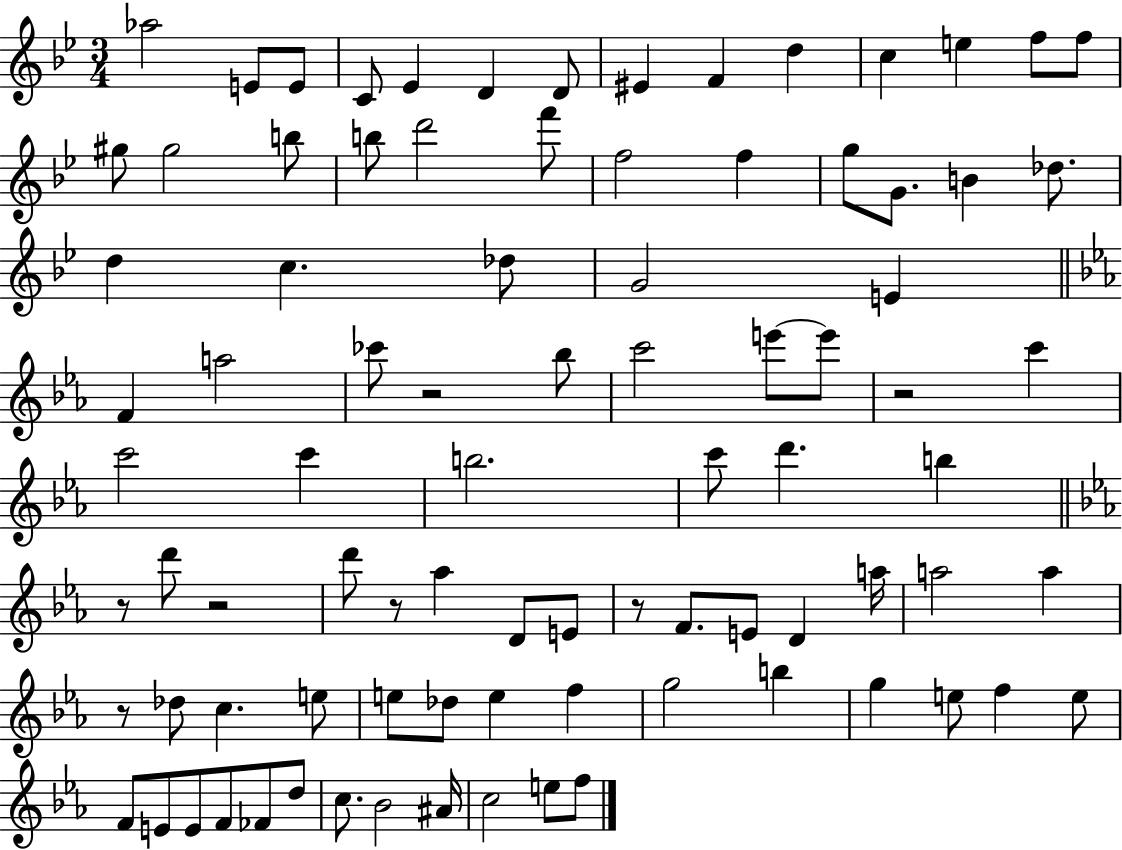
Ab5/h E4/e E4/e C4/e Eb4/q D4/q D4/e E#4/q F4/q D5/q C5/q E5/q F5/e F5/e G#5/e G#5/h B5/e B5/e D6/h F6/e F5/h F5/q G5/e G4/e. B4/q Db5/e. D5/q C5/q. Db5/e G4/h E4/q F4/q A5/h Cb6/e R/h Bb5/e C6/h E6/e E6/e R/h C6/q C6/h C6/q B5/h. C6/e D6/q. B5/q R/e D6/e R/h D6/e R/e Ab5/q D4/e E4/e R/e F4/e. E4/e D4/q A5/s A5/h A5/q R/e Db5/e C5/q. E5/e E5/e Db5/e E5/q F5/q G5/h B5/q G5/q E5/e F5/q E5/e F4/e E4/e E4/e F4/e Fb4/e D5/e C5/e. Bb4/h A#4/s C5/h E5/e F5/e